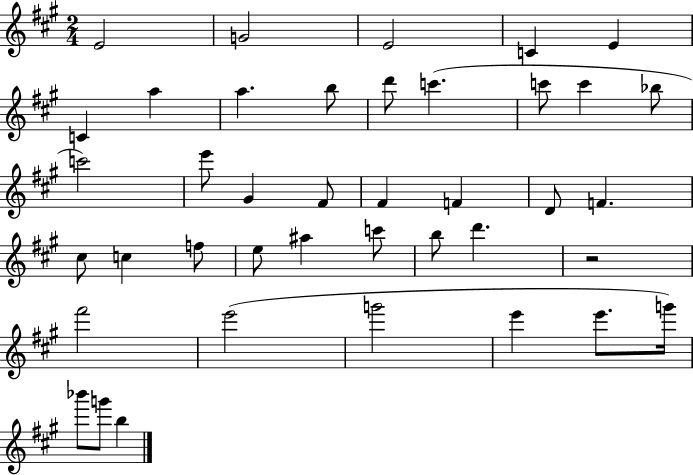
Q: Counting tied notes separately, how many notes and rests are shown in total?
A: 40